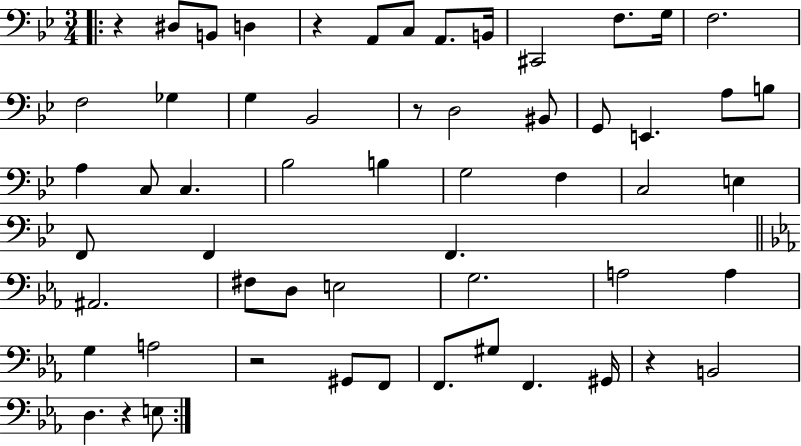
R/q D#3/e B2/e D3/q R/q A2/e C3/e A2/e. B2/s C#2/h F3/e. G3/s F3/h. F3/h Gb3/q G3/q Bb2/h R/e D3/h B#2/e G2/e E2/q. A3/e B3/e A3/q C3/e C3/q. Bb3/h B3/q G3/h F3/q C3/h E3/q F2/e F2/q F2/q. A#2/h. F#3/e D3/e E3/h G3/h. A3/h A3/q G3/q A3/h R/h G#2/e F2/e F2/e. G#3/e F2/q. G#2/s R/q B2/h D3/q. R/q E3/e